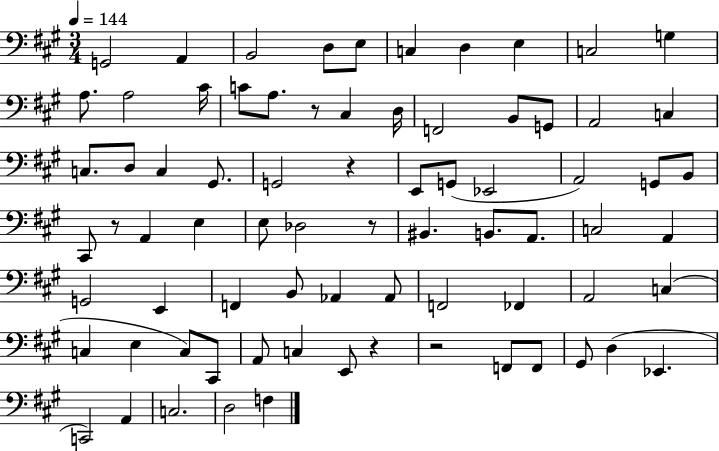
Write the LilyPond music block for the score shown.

{
  \clef bass
  \numericTimeSignature
  \time 3/4
  \key a \major
  \tempo 4 = 144
  g,2 a,4 | b,2 d8 e8 | c4 d4 e4 | c2 g4 | \break a8. a2 cis'16 | c'8 a8. r8 cis4 d16 | f,2 b,8 g,8 | a,2 c4 | \break c8. d8 c4 gis,8. | g,2 r4 | e,8 g,8( ees,2 | a,2) g,8 b,8 | \break cis,8 r8 a,4 e4 | e8 des2 r8 | bis,4. b,8. a,8. | c2 a,4 | \break g,2 e,4 | f,4 b,8 aes,4 aes,8 | f,2 fes,4 | a,2 c4( | \break c4 e4 c8) cis,8 | a,8 c4 e,8 r4 | r2 f,8 f,8 | gis,8 d4( ees,4. | \break c,2) a,4 | c2. | d2 f4 | \bar "|."
}